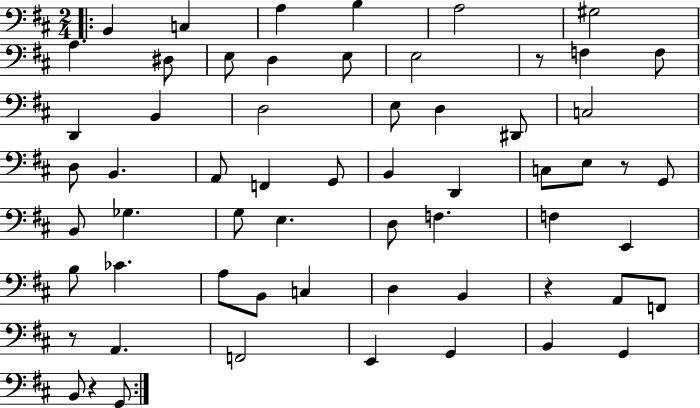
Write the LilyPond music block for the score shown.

{
  \clef bass
  \numericTimeSignature
  \time 2/4
  \key d \major
  \repeat volta 2 { \bar ".|:" b,4 c4 | a4 b4 | a2 | gis2 | \break a4. dis8 | e8 d4 e8 | e2 | r8 f4 f8 | \break d,4 b,4 | d2 | e8 d4 dis,8 | c2 | \break d8 b,4. | a,8 f,4 g,8 | b,4 d,4 | c8 e8 r8 g,8 | \break b,8 ges4. | g8 e4. | d8 f4. | f4 e,4 | \break b8 ces'4. | a8 b,8 c4 | d4 b,4 | r4 a,8 f,8 | \break r8 a,4. | f,2 | e,4 g,4 | b,4 g,4 | \break b,8 r4 g,8 | }
}